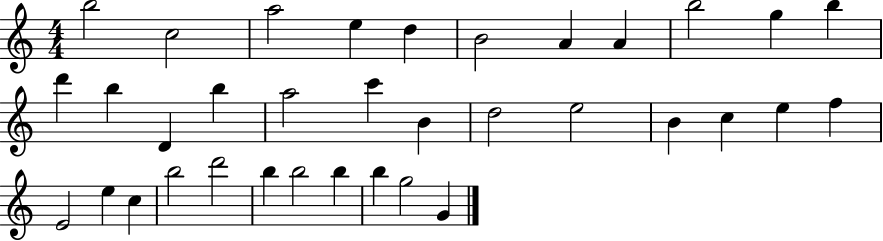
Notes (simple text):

B5/h C5/h A5/h E5/q D5/q B4/h A4/q A4/q B5/h G5/q B5/q D6/q B5/q D4/q B5/q A5/h C6/q B4/q D5/h E5/h B4/q C5/q E5/q F5/q E4/h E5/q C5/q B5/h D6/h B5/q B5/h B5/q B5/q G5/h G4/q